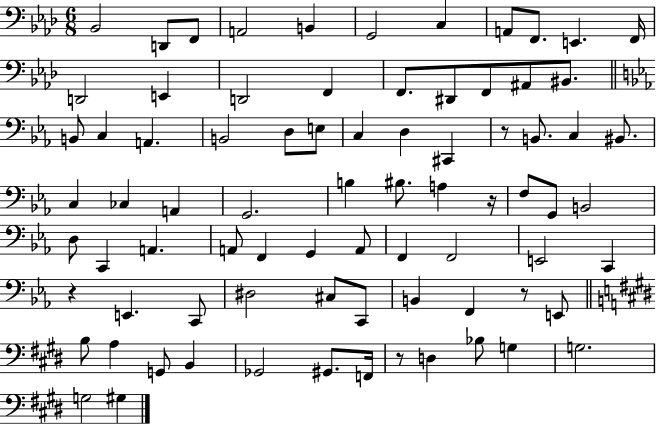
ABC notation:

X:1
T:
M:6/8
L:1/8
K:Ab clef=bass
B,,4 =D,, F,, | =A,,4 =B,,2 | G,,4 C,2 | =A,, F,,3/2 =E,,3 F,,/2 |
=D,,4 =E,,2 | =D,,4 F,,2 | F,,3/2 ^D,, F,, ^A,, ^B,,3/2 ||
K:Eb clef=bass
=B,, C,2 =A,,3 | =B,,4 D, =E, | C,2 D,2 ^C,,2 | z =B,,3/2 C,2 ^B,,3/2 |
C,2 _C,2 =A,,2 | G,,6 | =B,2 ^B,3/2 =A,2 z/2 | F, G,, =B,,4 |
D, C,,2 =A,,3 | =A,, F,,2 G,,2 =A,, | F,,2 F,,4 | =E,,4 C,,2 |
z2 =E,,3 C,, | ^D,4 ^C, =C,, | =B,,2 F,,2 z =E,, ||
K:E clef=bass
B, A,2 =G,, B,,2 | _G,,4 ^G,,3/2 =F,,/2 | z =D,2 _B, =G,2 | =G,6 |
=G,4 ^G,2 |]